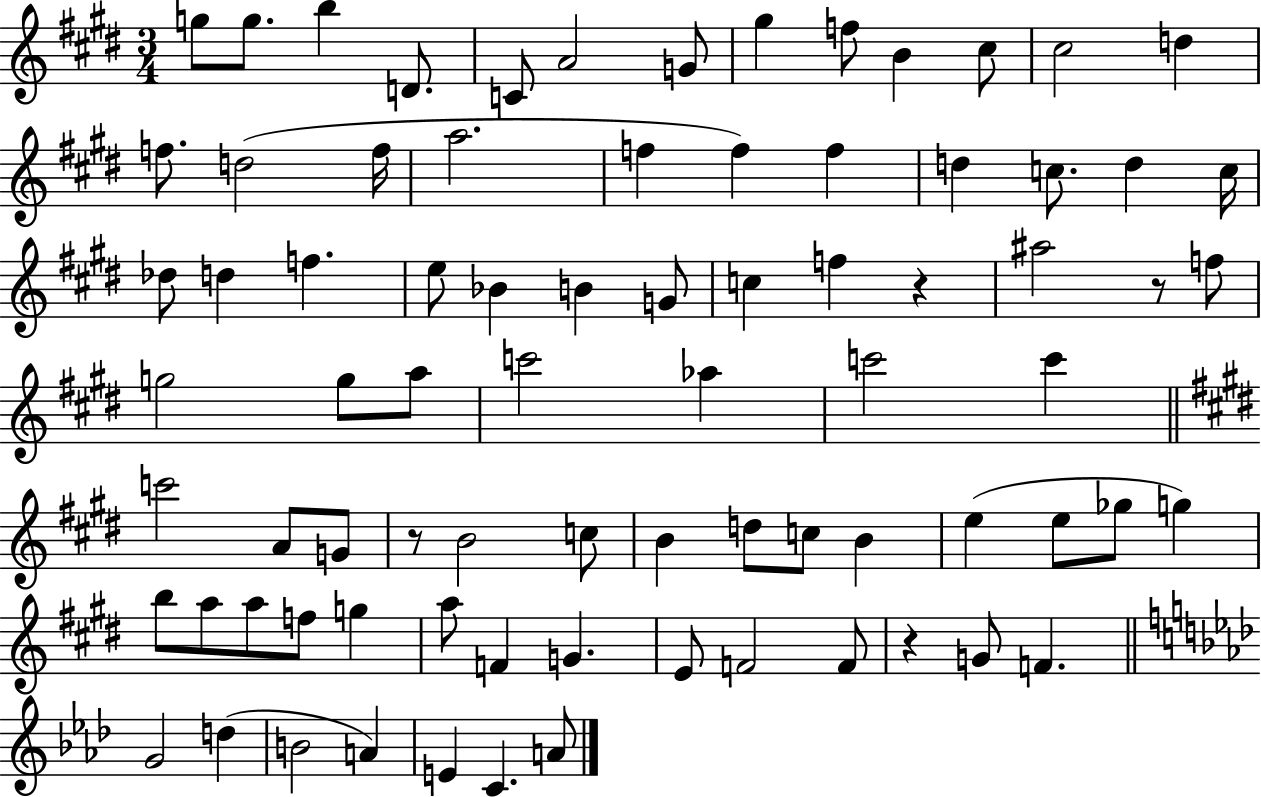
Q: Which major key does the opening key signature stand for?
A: E major